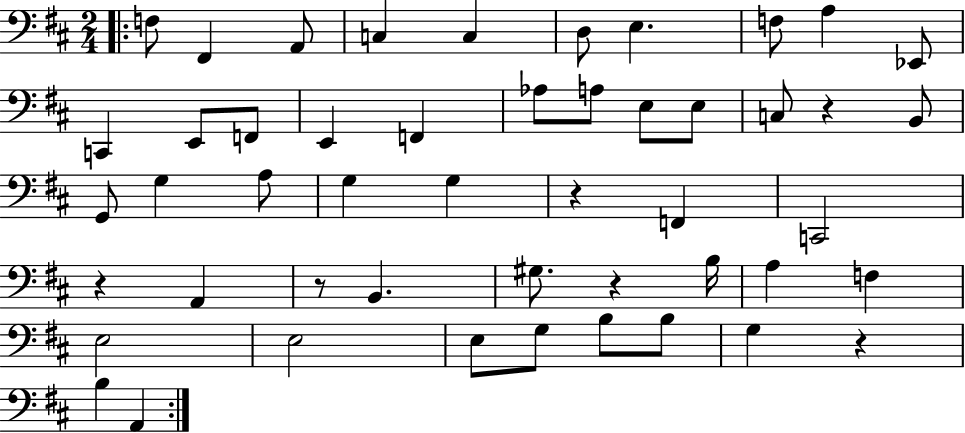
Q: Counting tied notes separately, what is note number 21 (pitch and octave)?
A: B2